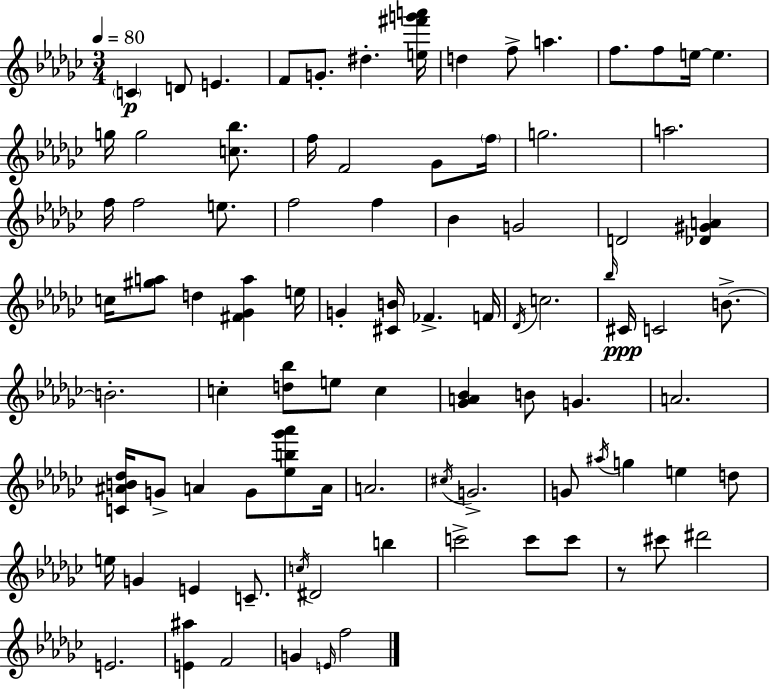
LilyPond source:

{
  \clef treble
  \numericTimeSignature
  \time 3/4
  \key ees \minor
  \tempo 4 = 80
  \parenthesize c'4\p d'8 e'4. | f'8 g'8.-. dis''4.-. <e'' fis''' g''' a'''>16 | d''4 f''8-> a''4. | f''8. f''8 e''16~ e''4. | \break g''16 g''2 <c'' bes''>8. | f''16 f'2 ges'8 \parenthesize f''16 | g''2. | a''2. | \break f''16 f''2 e''8. | f''2 f''4 | bes'4 g'2 | d'2 <des' gis' a'>4 | \break c''16 <gis'' a''>8 d''4 <fis' ges' a''>4 e''16 | g'4-. <cis' b'>16 fes'4.-> f'16 | \acciaccatura { des'16 } c''2. | \grace { bes''16 } cis'16\ppp c'2 b'8.->~ | \break b'2.-. | c''4-. <d'' bes''>8 e''8 c''4 | <ges' a' bes'>4 b'8 g'4. | a'2. | \break <c' ais' b' des''>16 g'8-> a'4 g'8 <ees'' b'' ges''' aes'''>8 a'16 | a'2. | \acciaccatura { cis''16 } g'2.-> | g'8 \acciaccatura { ais''16 } g''4 e''4 d''8 | \break e''16 g'4 e'4 c'8.-- | \acciaccatura { c''16 } dis'2 b''4 | c'''2-> c'''8 c'''8 | r8 cis'''8 dis'''2 | \break e'2. | <e' ais''>4 f'2 | g'4 \grace { e'16 } f''2 | \bar "|."
}